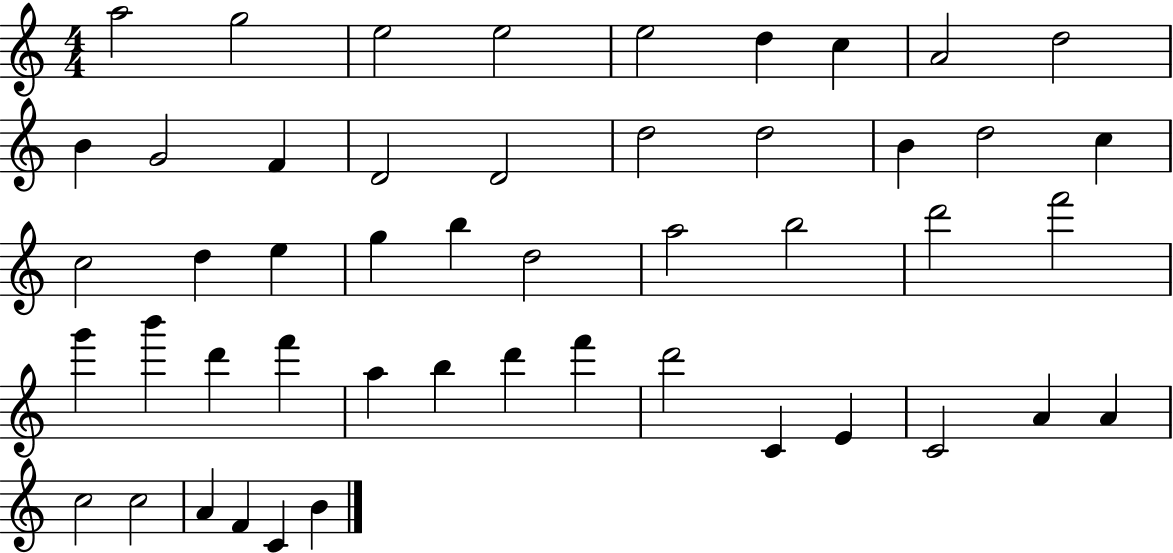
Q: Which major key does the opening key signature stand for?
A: C major